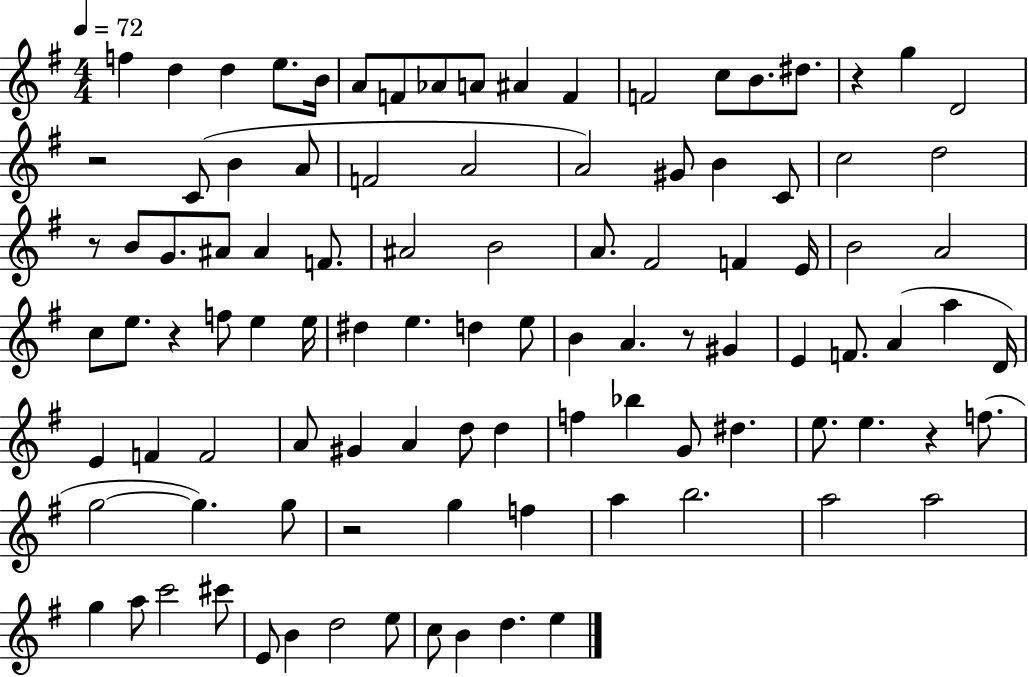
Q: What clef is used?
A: treble